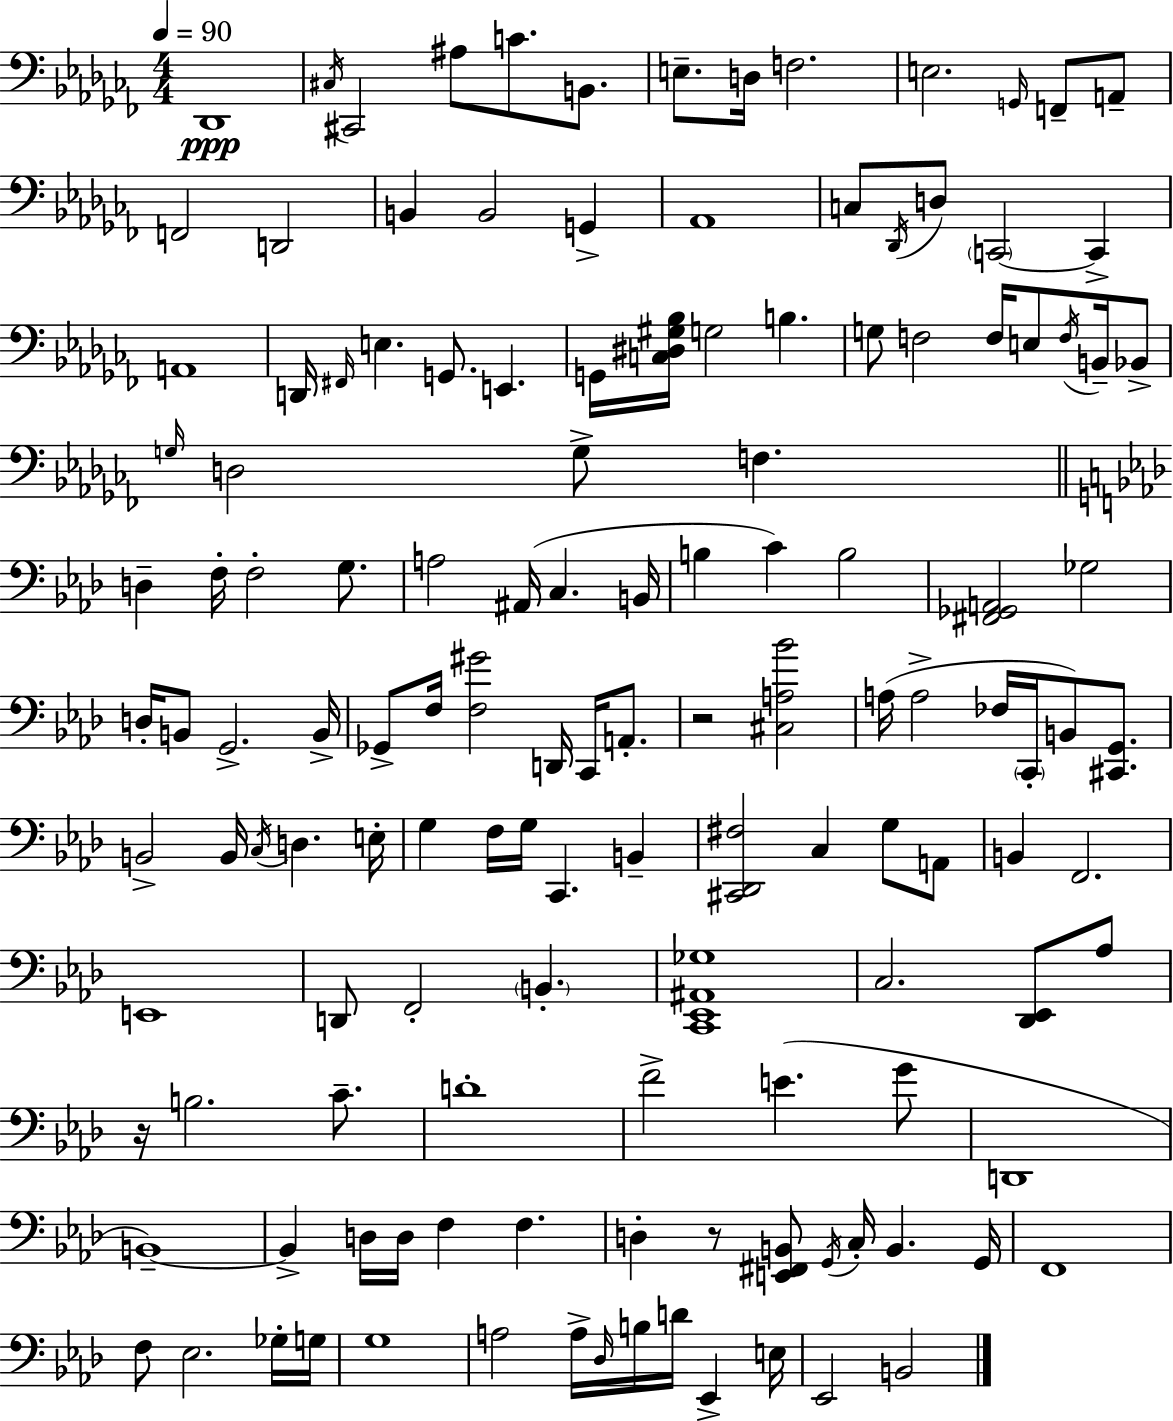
{
  \clef bass
  \numericTimeSignature
  \time 4/4
  \key aes \minor
  \tempo 4 = 90
  des,1\ppp | \acciaccatura { cis16 } cis,2 ais8 c'8. b,8. | e8.-- d16 f2. | e2. \grace { g,16 } f,8-- a,8-- | \break f,2 d,2 | b,4 b,2 g,4-> | aes,1 | c8 \acciaccatura { des,16 } d8 \parenthesize c,2~ c,4-> | \break a,1 | d,16 \grace { fis,16 } e4. g,8. e,4. | g,16 <c dis gis bes>16 g2 b4. | g8 f2 f16 e8 \acciaccatura { f16 } b,16-- bes,8-> | \break \grace { g16 } d2 g8-> f4. | \bar "||" \break \key aes \major d4-- f16-. f2-. g8. | a2 ais,16( c4. b,16 | b4 c'4) b2 | <fis, ges, a,>2 ges2 | \break d16-. b,8 g,2.-> b,16-> | ges,8-> f16 <f gis'>2 d,16 c,16 a,8.-. | r2 <cis a bes'>2 | a16( a2-> fes16 \parenthesize c,16-. b,8) <cis, g,>8. | \break b,2-> b,16 \acciaccatura { c16 } d4. e16-. | g4 f16 g16 c,4. b,4-- | <cis, des, fis>2 c4 g8 a,8 | b,4 f,2. | \break e,1 | d,8 f,2-. \parenthesize b,4.-. | <c, ees, ais, ges>1 | c2. <des, ees,>8 aes8 | \break r16 b2. c'8.-- | d'1-. | f'2-> e'4.( g'8 | d,1 | \break b,1--~) | b,4-> d16 d16 f4 f4. | d4-. r8 <e, fis, b,>8 \acciaccatura { g,16 } c16-. b,4. g,16 | f,1 | \break f8 ees2. ges16-. g16 | g1 | a2 a16-> \grace { des16 } b16 d'16 ees,4-> e16 | ees,2 b,2 | \break \bar "|."
}